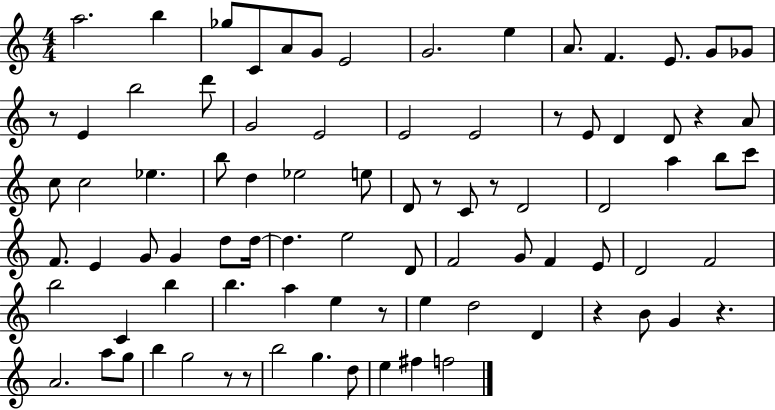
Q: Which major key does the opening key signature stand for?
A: C major